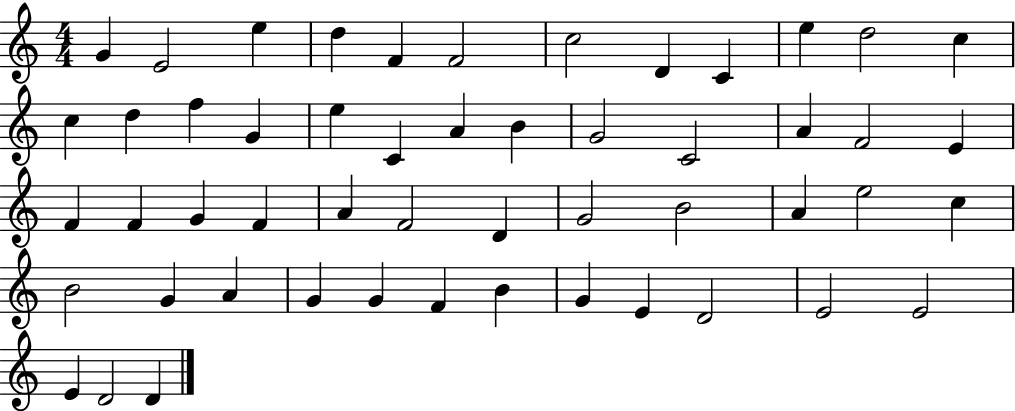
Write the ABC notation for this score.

X:1
T:
M:4/4
L:1/8
K:C
G2 E4 e2 | d2 F2 F4 | c4 D2 C2 | e2 d4 c2 |
c2 d2 f2 G2 | e2 C2 A2 B2 | G4 C4 | A2 F4 E2 |
F2 F2 G2 F2 | A2 F4 D2 | G4 B4 | A2 e4 c2 |
B4 G2 A2 | G2 G2 F2 B2 | G2 E2 D4 | E4 E4 |
E2 D4 D2 |]